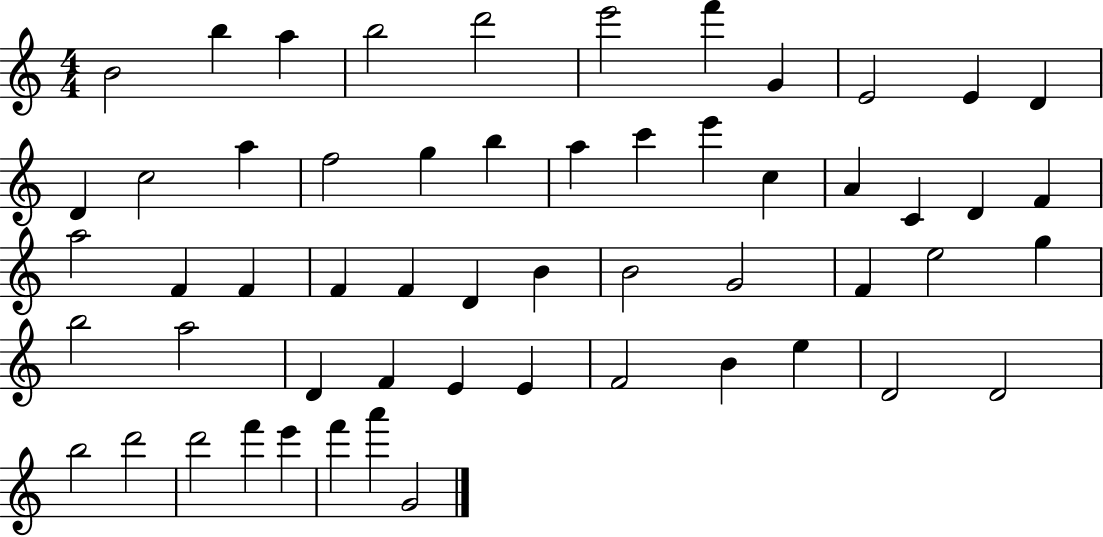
B4/h B5/q A5/q B5/h D6/h E6/h F6/q G4/q E4/h E4/q D4/q D4/q C5/h A5/q F5/h G5/q B5/q A5/q C6/q E6/q C5/q A4/q C4/q D4/q F4/q A5/h F4/q F4/q F4/q F4/q D4/q B4/q B4/h G4/h F4/q E5/h G5/q B5/h A5/h D4/q F4/q E4/q E4/q F4/h B4/q E5/q D4/h D4/h B5/h D6/h D6/h F6/q E6/q F6/q A6/q G4/h